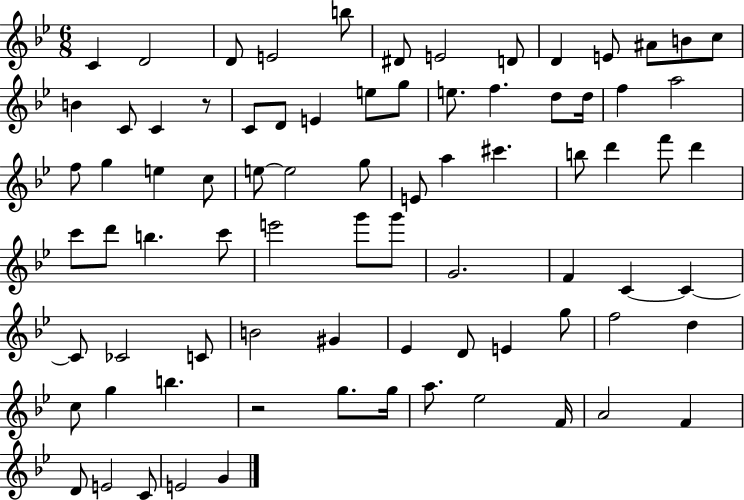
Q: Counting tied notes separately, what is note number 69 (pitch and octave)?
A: A5